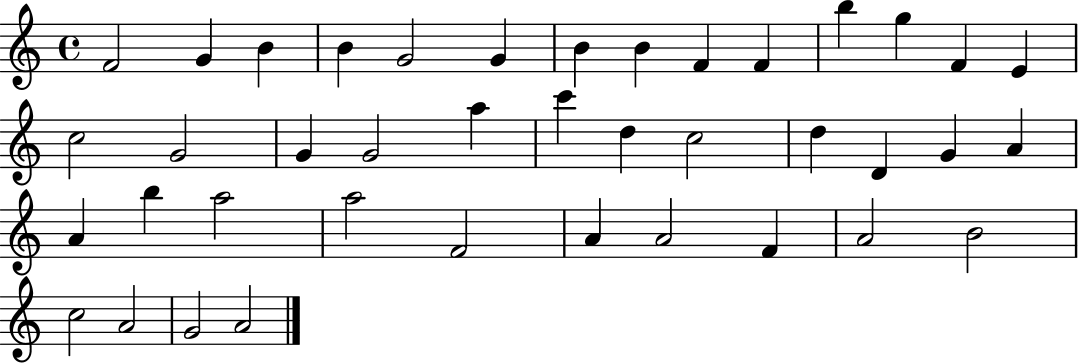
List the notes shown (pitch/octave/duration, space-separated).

F4/h G4/q B4/q B4/q G4/h G4/q B4/q B4/q F4/q F4/q B5/q G5/q F4/q E4/q C5/h G4/h G4/q G4/h A5/q C6/q D5/q C5/h D5/q D4/q G4/q A4/q A4/q B5/q A5/h A5/h F4/h A4/q A4/h F4/q A4/h B4/h C5/h A4/h G4/h A4/h